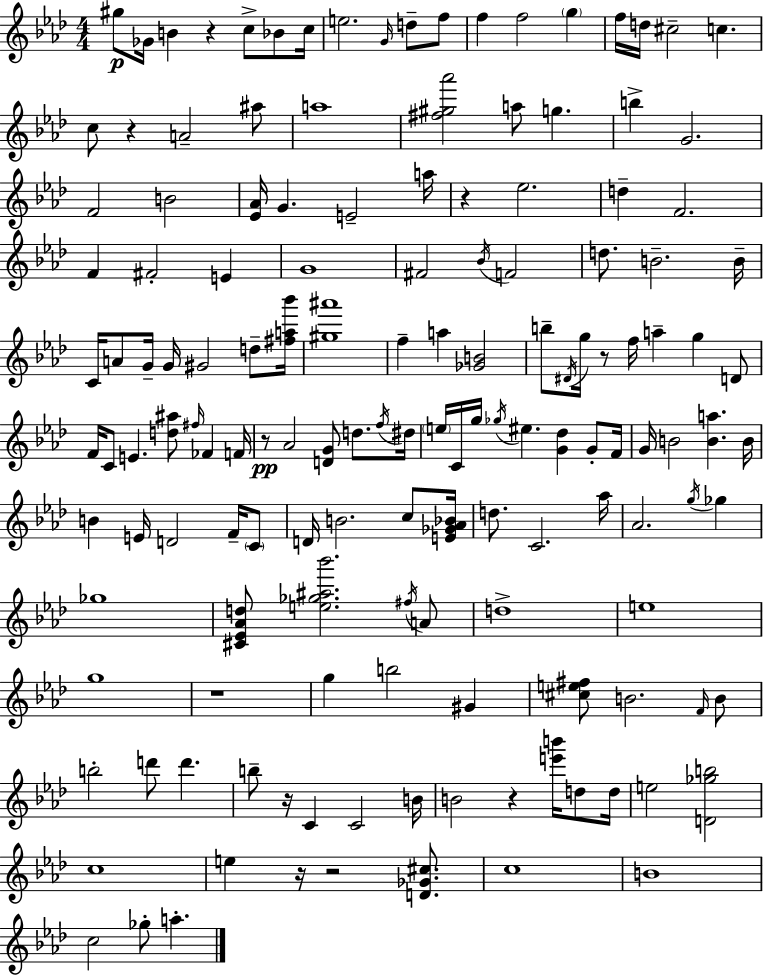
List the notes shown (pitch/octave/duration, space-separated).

G#5/e Gb4/s B4/q R/q C5/e Bb4/e C5/s E5/h. {G4/s} D5/e F5/e F5/q F5/h G5/q F5/s D5/s C#5/h C5/q. C5/e R/q A4/h A#5/e A5/w [F#5,G#5,Ab6]/h A5/e G5/q. B5/q G4/h. F4/h B4/h [Eb4,Ab4]/s G4/q. E4/h A5/s R/q Eb5/h. D5/q F4/h. F4/q F#4/h E4/q G4/w F#4/h {Bb4/s} F4/h D5/e. B4/h. B4/s C4/s A4/e G4/s G4/s G#4/h D5/e [F#5,A5,Bb6]/s [G#5,A#6]/w F5/q A5/q [Gb4,B4]/h B5/e {D#4/s} G5/s R/e F5/s A5/q G5/q D4/e F4/s C4/e E4/q. [D5,A#5]/e {F#5/s} Fb4/q F4/s R/e Ab4/h [D4,G4]/e D5/e. {F5/s} D#5/s E5/s C4/s G5/s {Gb5/s} E#5/q. [G4,Db5]/q G4/e F4/s G4/s B4/h [B4,A5]/q. B4/s B4/q E4/s D4/h F4/s C4/e D4/s B4/h. C5/e [E4,Gb4,Ab4,Bb4]/s D5/e. C4/h. Ab5/s Ab4/h. {G5/s} Gb5/q Gb5/w [C#4,Eb4,Ab4,D5]/e [E5,Gb5,A#5,Bb6]/h. {F#5/s} A4/e D5/w E5/w G5/w R/w G5/q B5/h G#4/q [C#5,E5,F#5]/e B4/h. {F4/s} B4/e B5/h D6/e D6/q. B5/e R/s C4/q C4/h B4/s B4/h R/q [E6,B6]/s D5/e D5/s E5/h [D4,Gb5,B5]/h C5/w E5/q R/s R/h [D4,Gb4,C#5]/e. C5/w B4/w C5/h Gb5/e A5/q.